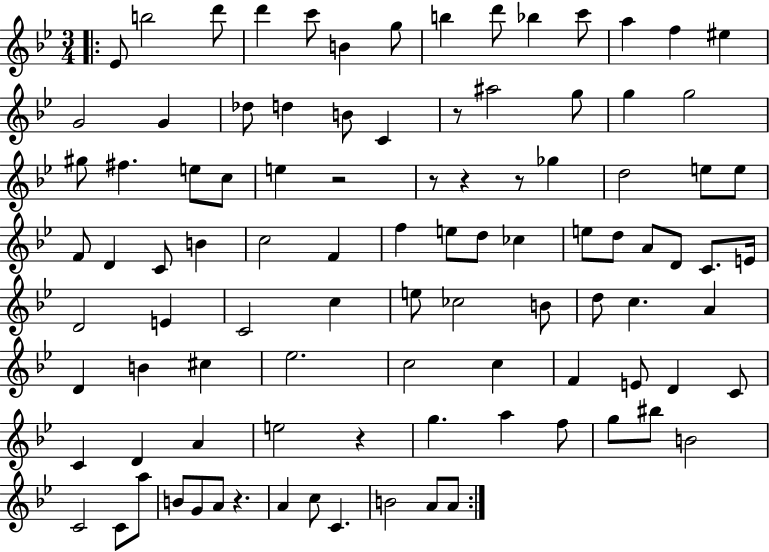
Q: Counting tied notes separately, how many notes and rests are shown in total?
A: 98